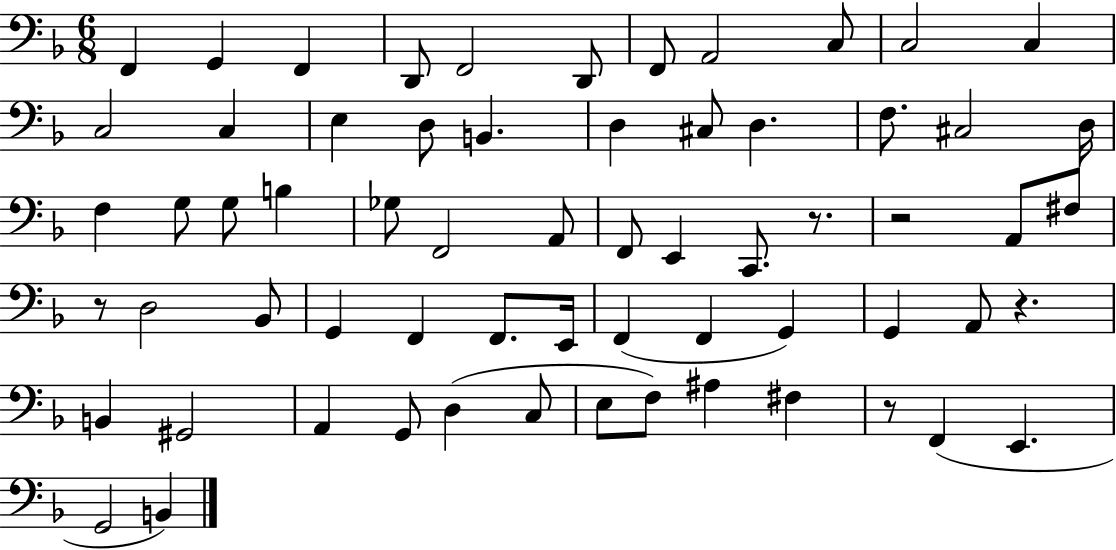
{
  \clef bass
  \numericTimeSignature
  \time 6/8
  \key f \major
  f,4 g,4 f,4 | d,8 f,2 d,8 | f,8 a,2 c8 | c2 c4 | \break c2 c4 | e4 d8 b,4. | d4 cis8 d4. | f8. cis2 d16 | \break f4 g8 g8 b4 | ges8 f,2 a,8 | f,8 e,4 c,8. r8. | r2 a,8 fis8 | \break r8 d2 bes,8 | g,4 f,4 f,8. e,16 | f,4( f,4 g,4) | g,4 a,8 r4. | \break b,4 gis,2 | a,4 g,8 d4( c8 | e8 f8) ais4 fis4 | r8 f,4( e,4. | \break g,2 b,4) | \bar "|."
}